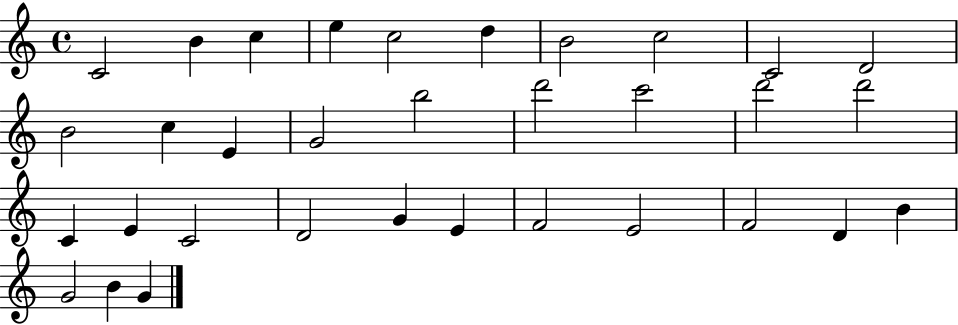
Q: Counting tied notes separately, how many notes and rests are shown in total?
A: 33